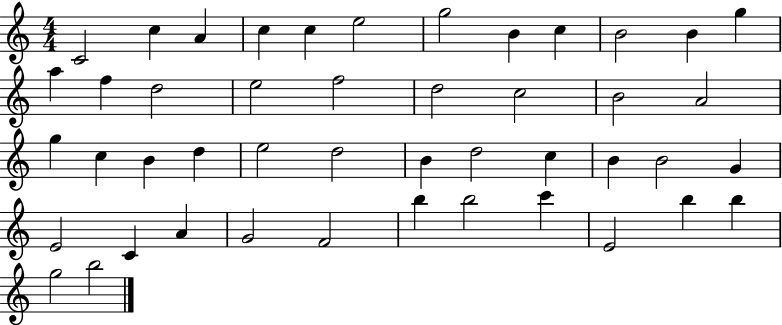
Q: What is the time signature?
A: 4/4